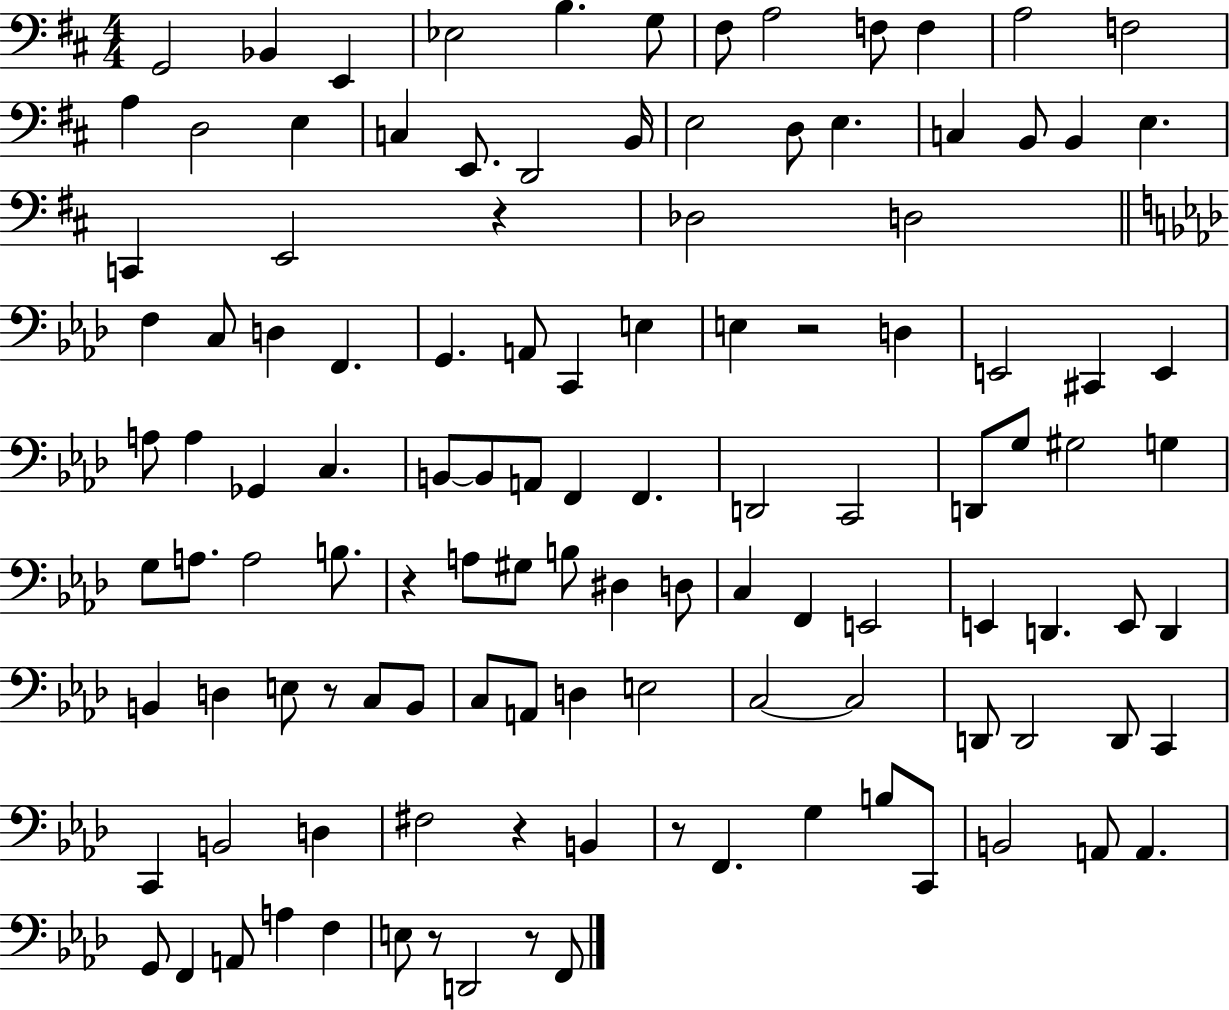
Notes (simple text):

G2/h Bb2/q E2/q Eb3/h B3/q. G3/e F#3/e A3/h F3/e F3/q A3/h F3/h A3/q D3/h E3/q C3/q E2/e. D2/h B2/s E3/h D3/e E3/q. C3/q B2/e B2/q E3/q. C2/q E2/h R/q Db3/h D3/h F3/q C3/e D3/q F2/q. G2/q. A2/e C2/q E3/q E3/q R/h D3/q E2/h C#2/q E2/q A3/e A3/q Gb2/q C3/q. B2/e B2/e A2/e F2/q F2/q. D2/h C2/h D2/e G3/e G#3/h G3/q G3/e A3/e. A3/h B3/e. R/q A3/e G#3/e B3/e D#3/q D3/e C3/q F2/q E2/h E2/q D2/q. E2/e D2/q B2/q D3/q E3/e R/e C3/e B2/e C3/e A2/e D3/q E3/h C3/h C3/h D2/e D2/h D2/e C2/q C2/q B2/h D3/q F#3/h R/q B2/q R/e F2/q. G3/q B3/e C2/e B2/h A2/e A2/q. G2/e F2/q A2/e A3/q F3/q E3/e R/e D2/h R/e F2/e